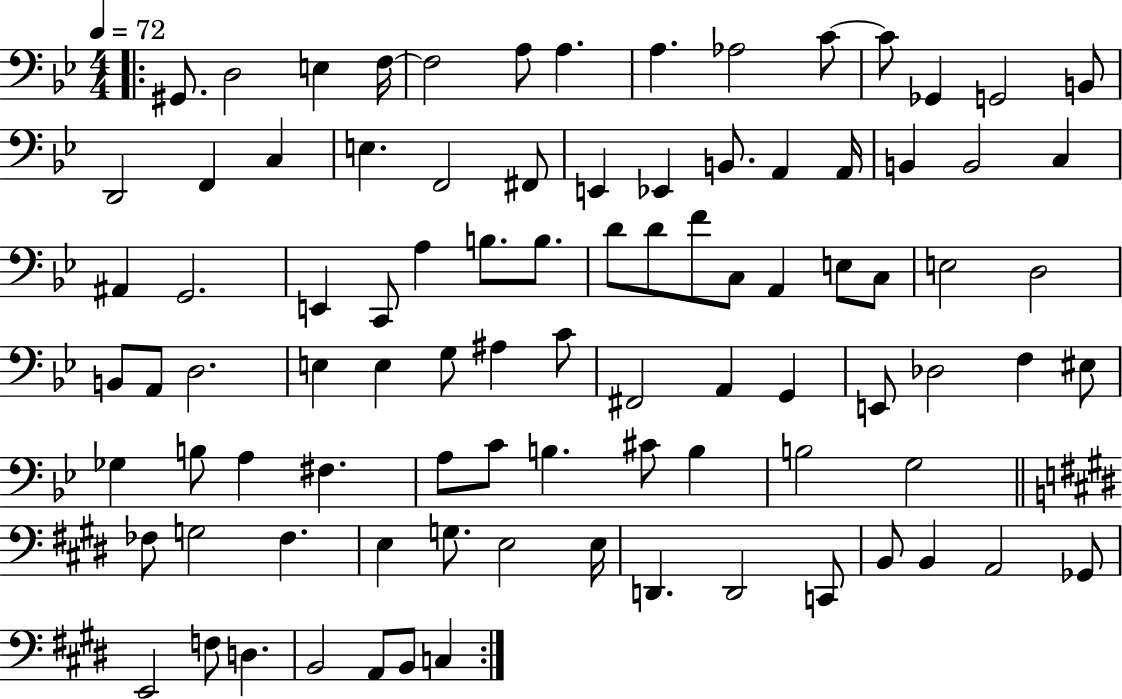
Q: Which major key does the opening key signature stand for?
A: Bb major